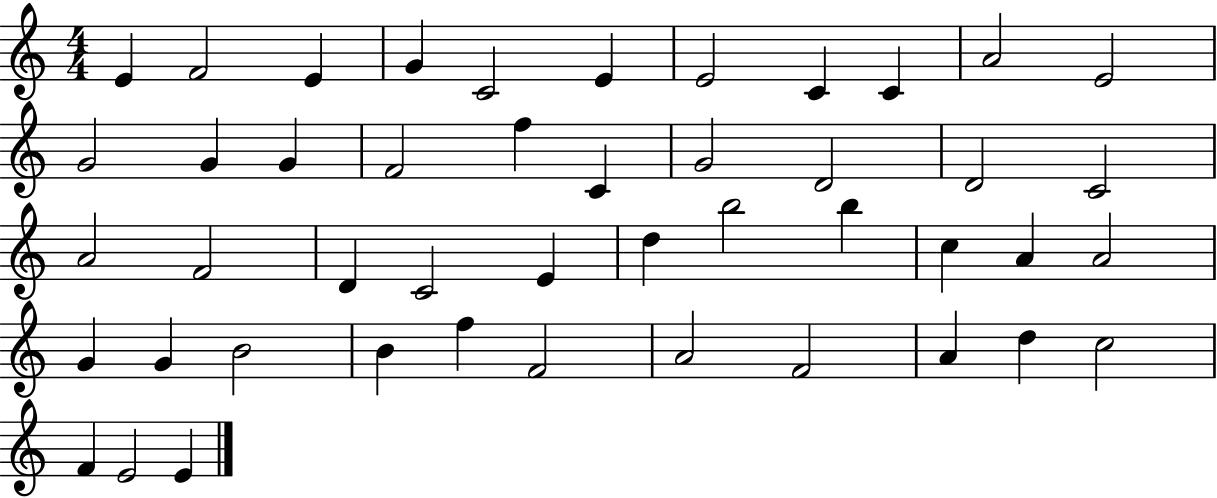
{
  \clef treble
  \numericTimeSignature
  \time 4/4
  \key c \major
  e'4 f'2 e'4 | g'4 c'2 e'4 | e'2 c'4 c'4 | a'2 e'2 | \break g'2 g'4 g'4 | f'2 f''4 c'4 | g'2 d'2 | d'2 c'2 | \break a'2 f'2 | d'4 c'2 e'4 | d''4 b''2 b''4 | c''4 a'4 a'2 | \break g'4 g'4 b'2 | b'4 f''4 f'2 | a'2 f'2 | a'4 d''4 c''2 | \break f'4 e'2 e'4 | \bar "|."
}